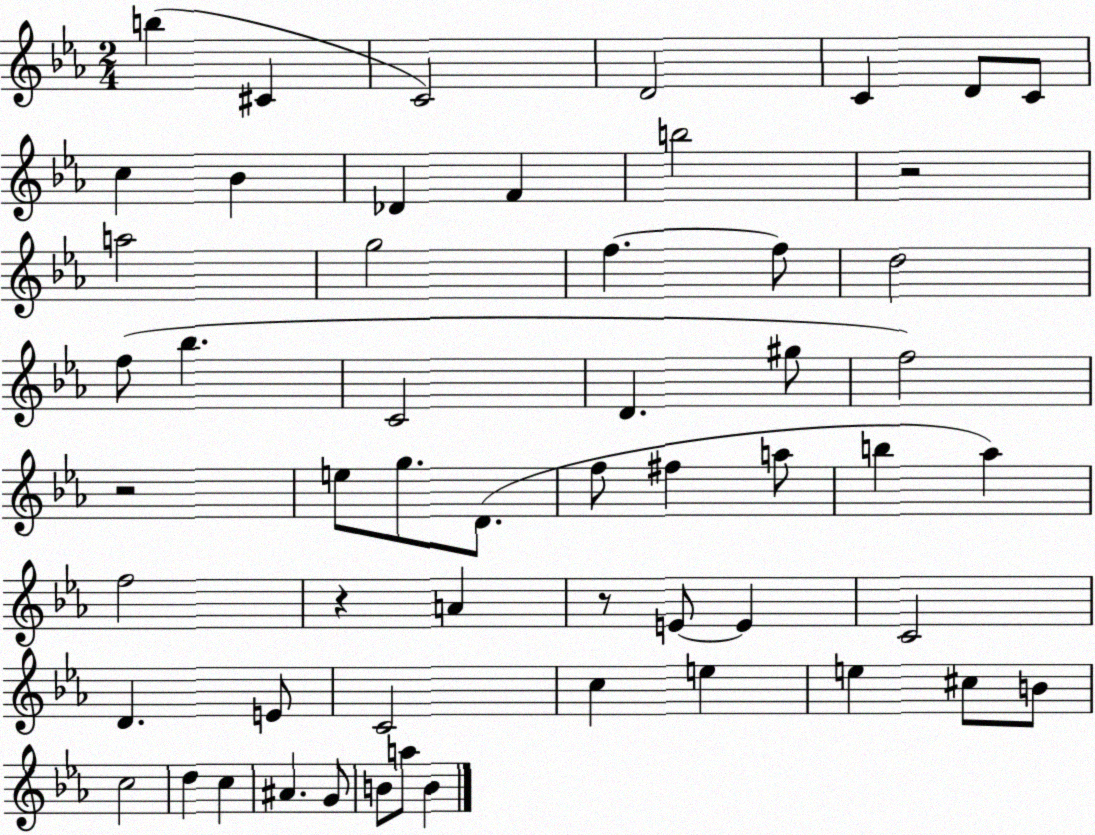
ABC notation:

X:1
T:
M:2/4
L:1/8
K:Eb
(=b2 ^C2 | C4) | D4 | C2 D C |
c2 B2 | _D2 F2 | =b4 | z4 |
=a4 | g4 | f3- f | d4 |
(f b3 | C4 | D3 ^g | f4) |
z4 | =e g3/2 (D3/2 | f ^f2 =a | =b2 a2) |
f4 | z2 =A2 | z =E- =E2 | C4 |
D3 =E | C4 | c2 =e2 | =e2 ^c =B |
c4 | d2 c2 | ^A3 G | =B =a =B2 |]